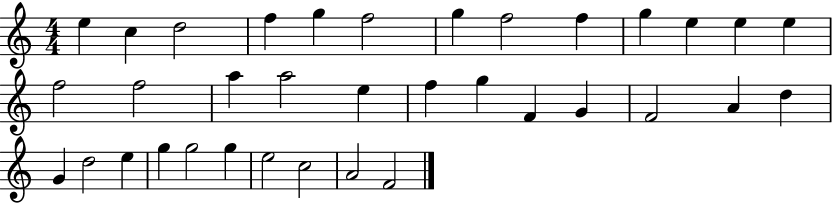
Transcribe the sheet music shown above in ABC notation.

X:1
T:
M:4/4
L:1/8
K:C
e2 c2 d4 | f2 g2 f4 | g2 f4 f2 | g2 e2 e2 e2 |
f4 f4 | a2 a4 e2 | f2 g2 F2 G2 | F4 A2 d2 |
G2 d4 e2 | g2 g4 g2 | e4 c4 | A4 F4 |]